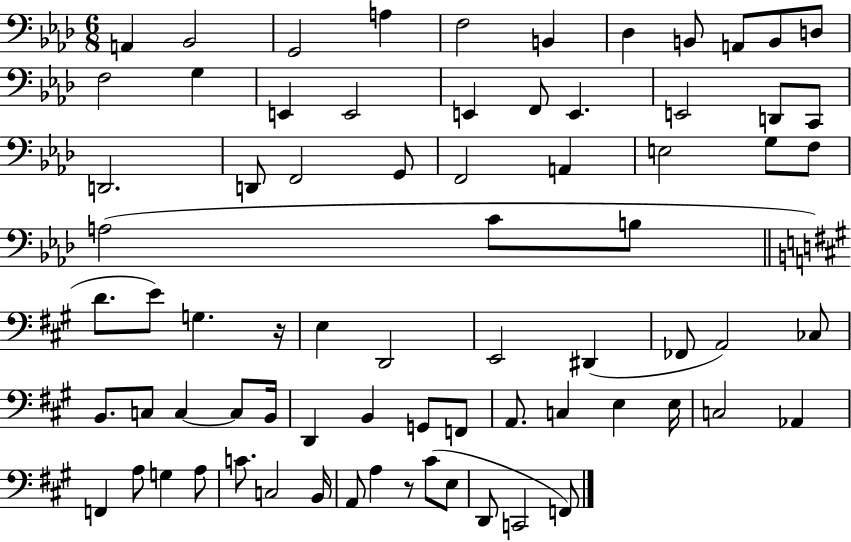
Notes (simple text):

A2/q Bb2/h G2/h A3/q F3/h B2/q Db3/q B2/e A2/e B2/e D3/e F3/h G3/q E2/q E2/h E2/q F2/e E2/q. E2/h D2/e C2/e D2/h. D2/e F2/h G2/e F2/h A2/q E3/h G3/e F3/e A3/h C4/e B3/e D4/e. E4/e G3/q. R/s E3/q D2/h E2/h D#2/q Fb2/e A2/h Cb3/e B2/e. C3/e C3/q C3/e B2/s D2/q B2/q G2/e F2/e A2/e. C3/q E3/q E3/s C3/h Ab2/q F2/q A3/e G3/q A3/e C4/e. C3/h B2/s A2/e A3/q R/e C#4/e E3/e D2/e C2/h F2/e